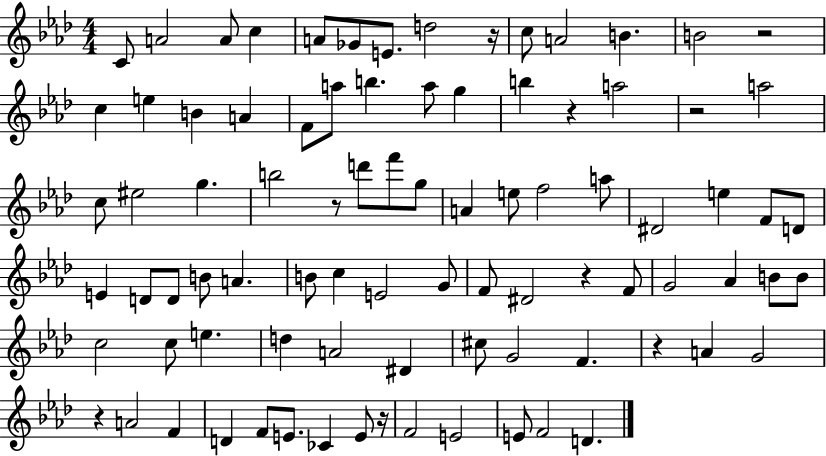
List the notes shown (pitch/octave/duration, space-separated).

C4/e A4/h A4/e C5/q A4/e Gb4/e E4/e. D5/h R/s C5/e A4/h B4/q. B4/h R/h C5/q E5/q B4/q A4/q F4/e A5/e B5/q. A5/e G5/q B5/q R/q A5/h R/h A5/h C5/e E#5/h G5/q. B5/h R/e D6/e F6/e G5/e A4/q E5/e F5/h A5/e D#4/h E5/q F4/e D4/e E4/q D4/e D4/e B4/e A4/q. B4/e C5/q E4/h G4/e F4/e D#4/h R/q F4/e G4/h Ab4/q B4/e B4/e C5/h C5/e E5/q. D5/q A4/h D#4/q C#5/e G4/h F4/q. R/q A4/q G4/h R/q A4/h F4/q D4/q F4/e E4/e. Cb4/q E4/e R/s F4/h E4/h E4/e F4/h D4/q.